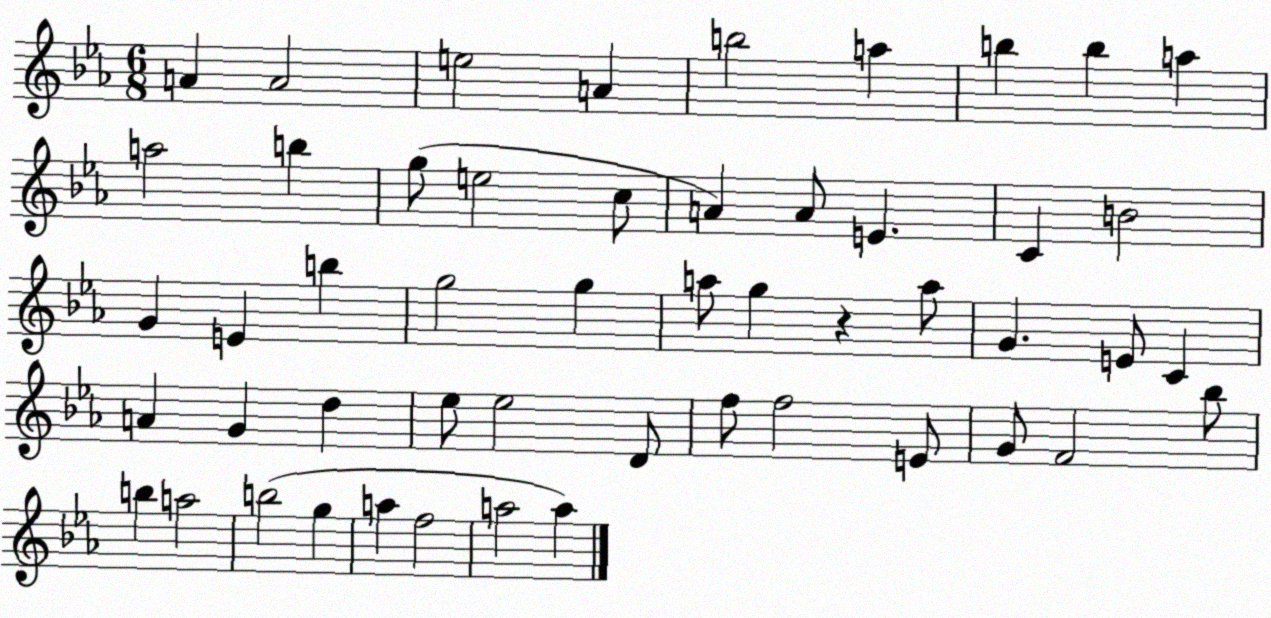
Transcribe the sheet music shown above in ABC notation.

X:1
T:
M:6/8
L:1/8
K:Eb
=A2 =A4 | =e4 =A2 | =b4 =a2 | =b2 =b2 =a2 |
=a4 =b2 | (g =e4 c | =A2) =A =E3 | C2 =B4 |
G2 =E2 =b2 | g4 g2 | =a g2 z2 =a | G3 =E C2 |
=A2 G2 d2 | e e4 D | f f4 =E | G F4 b |
=b2 =a4 | (=b4 g2 | =a2 f4 | =a4 =a2) |]